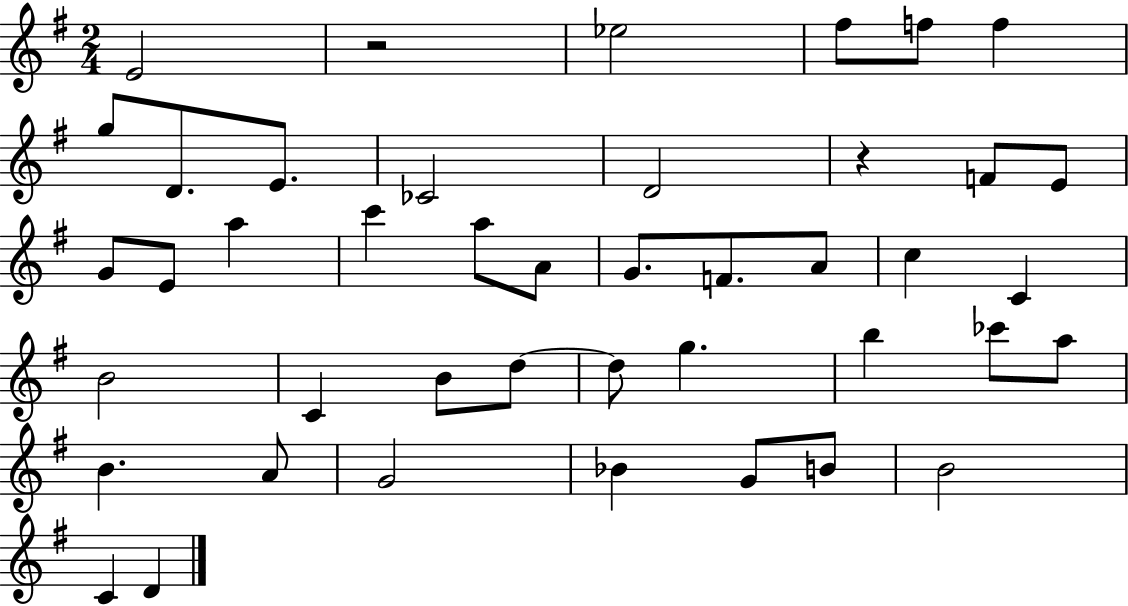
E4/h R/h Eb5/h F#5/e F5/e F5/q G5/e D4/e. E4/e. Cb4/h D4/h R/q F4/e E4/e G4/e E4/e A5/q C6/q A5/e A4/e G4/e. F4/e. A4/e C5/q C4/q B4/h C4/q B4/e D5/e D5/e G5/q. B5/q Cb6/e A5/e B4/q. A4/e G4/h Bb4/q G4/e B4/e B4/h C4/q D4/q